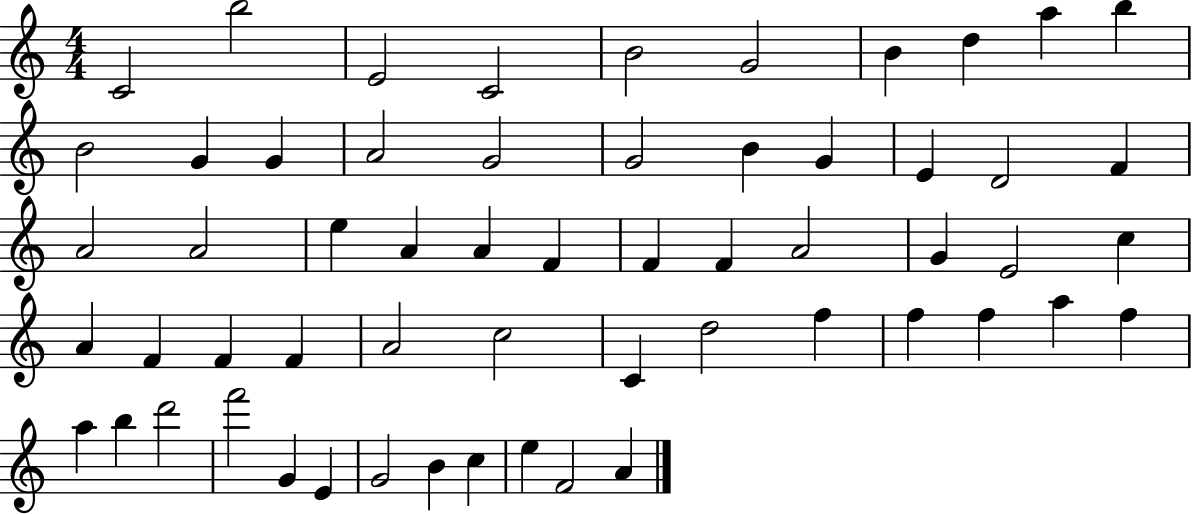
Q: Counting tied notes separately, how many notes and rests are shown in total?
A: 58